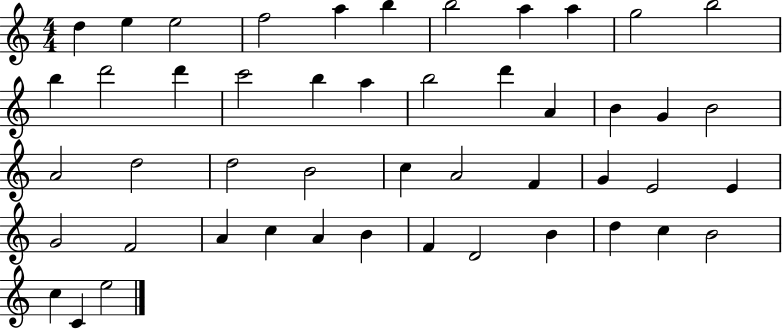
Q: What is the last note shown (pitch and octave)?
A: E5